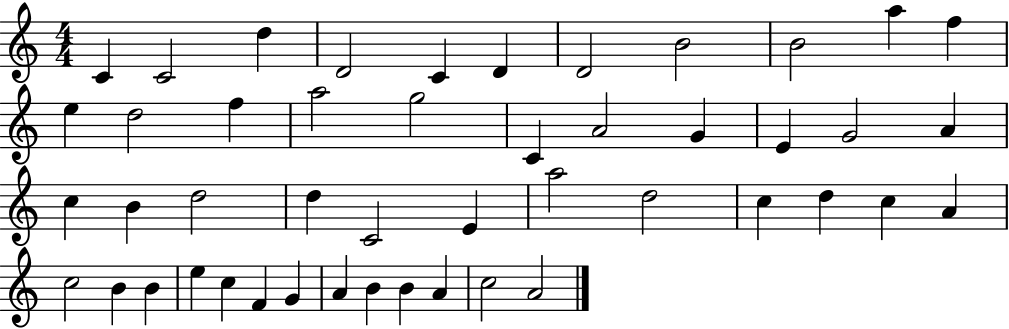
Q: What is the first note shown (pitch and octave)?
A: C4